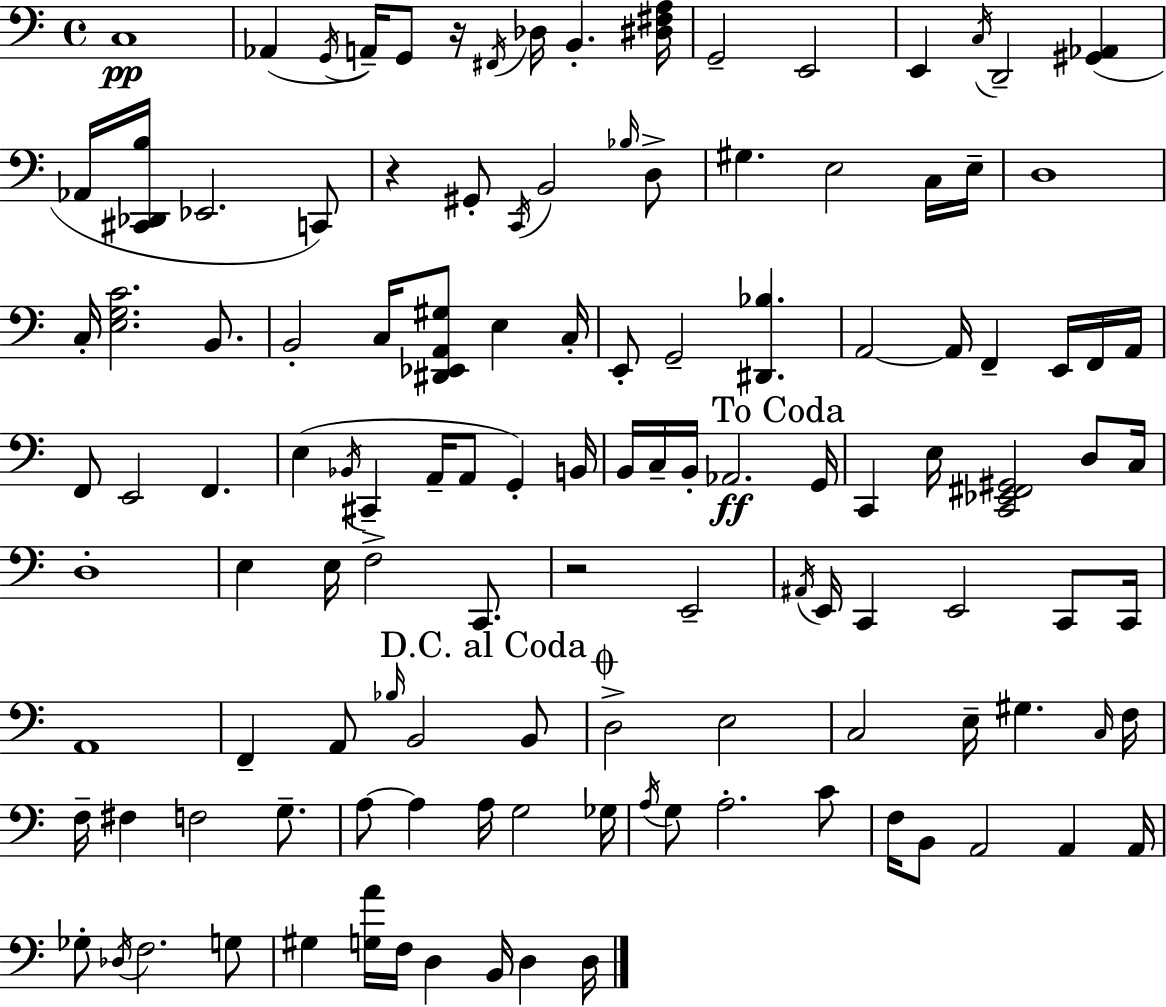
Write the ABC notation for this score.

X:1
T:
M:C
L:1/8
K:Am clef=bass
!pp!C,8 | (_A,,2 {/G,,/2} !tenuto!=A,,/2) G,, z/2 {/^F,,/2} _D,/2 .B,,3 [^D,^F,=A,]/2 | !tenuto!G,,4 E,,4 | E,,2 {/C,/2} !tenuto!D,,4 ([^G,,_A,,]2 |
_A,,/2 [^C,,_D,,B,]/2 _E,,6 =C,,) | z2 .^G,, {/C,,/2} B,,4 {_B,/2} !accent!D, | ^G,3 E,4 C,/2 !tenuto!E,/2 | D,8 |
.C,/2 [E,G,C]6 B,,3/2 | .B,,4 C,/2 [^D,,_E,,A,,^G,] =E,2 .C,/2 | .E,, !tenuto!G,,4 [^D,,_B,]3 | A,,4- A,,/2 !tenuto!F,,2 E,,/2 F,,/2 A,,/2 |
F,, E,,4 F,,3 | (E,2 {/_B,,/2} !tenuto!^C,,2 !tenuto!A,,/2 A,, .G,,2) =B,,/2 | B,,/2 !tenuto!C,/2 .B,,/2 !ff!_A,,6 G,,/2 "^To Coda"| C,,2 E,/2 [C,,_E,,^F,,^G,,]4 D, C,/2 |
.D,8 | E,2 E,/2 !accent!F,4 C,,3/2 | z4 !tenuto!E,,4 | {/^A,,/2} E,,/2 C,,2 E,,4 C,, C,,/2 |
A,,8 | !tenuto!F,,2 A,, {_B,/2} =B,,4 =B,, "^D.C. al Coda"| !coda!!accent!D,4 E,4 | C,4 !tenuto!E,/2 ^G,3 {C,/2} F,/2 |
!tenuto!F,/2 ^F,2 =F,4 !tenuto!G,3/2 | A,- A,2 A,/2 G,4 _G,/2 | {/A,/2} G, .A,6 C | F,/2 B,, A,,4 A,,2 A,,/2 |
._G, {/_D,/2} F,6 =G, | ^G,2 [=G,A]/2 F,/2 D,2 B,,/2 D,2 D,/2 |]